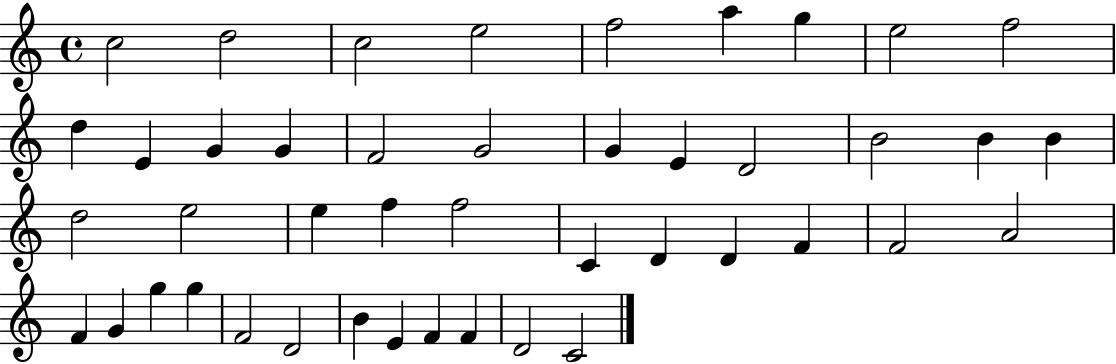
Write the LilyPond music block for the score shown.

{
  \clef treble
  \time 4/4
  \defaultTimeSignature
  \key c \major
  c''2 d''2 | c''2 e''2 | f''2 a''4 g''4 | e''2 f''2 | \break d''4 e'4 g'4 g'4 | f'2 g'2 | g'4 e'4 d'2 | b'2 b'4 b'4 | \break d''2 e''2 | e''4 f''4 f''2 | c'4 d'4 d'4 f'4 | f'2 a'2 | \break f'4 g'4 g''4 g''4 | f'2 d'2 | b'4 e'4 f'4 f'4 | d'2 c'2 | \break \bar "|."
}